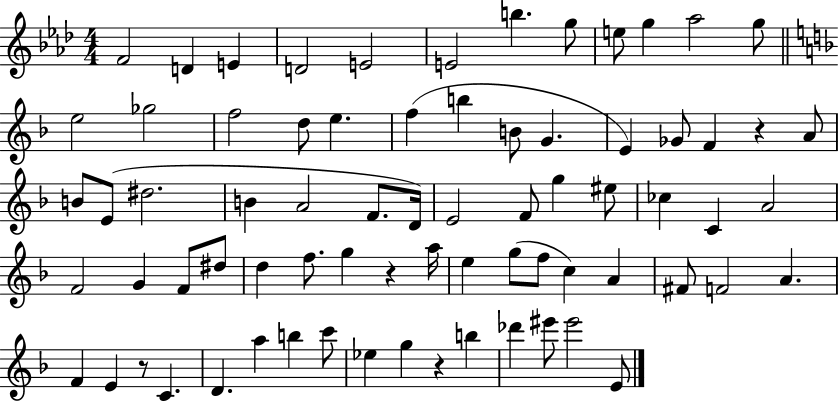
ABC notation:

X:1
T:
M:4/4
L:1/8
K:Ab
F4 =D2 =E2 | =D4 =E4 | =E4 =b3 g | =e g2 a4 g ||
K:Dm
e4 _g4 | f4 d e3 | (f2 =b2 =B G3 | E2) _G F2 z2 A |
=B (E ^d6 | =B2 A4 F3/2 D/2) | E4 F g2 ^e | _c2 =C2 A4 |
F4 G2 F ^d | d2 f3/2 g2 z2 a/2 | e2 (g f c2) A2 | ^F =F4 A3 |
F2 E2 z C3 | D3 a2 =b2 c' | _e2 g2 z2 =b2 | _d'2 ^e' ^e'4 =E |]